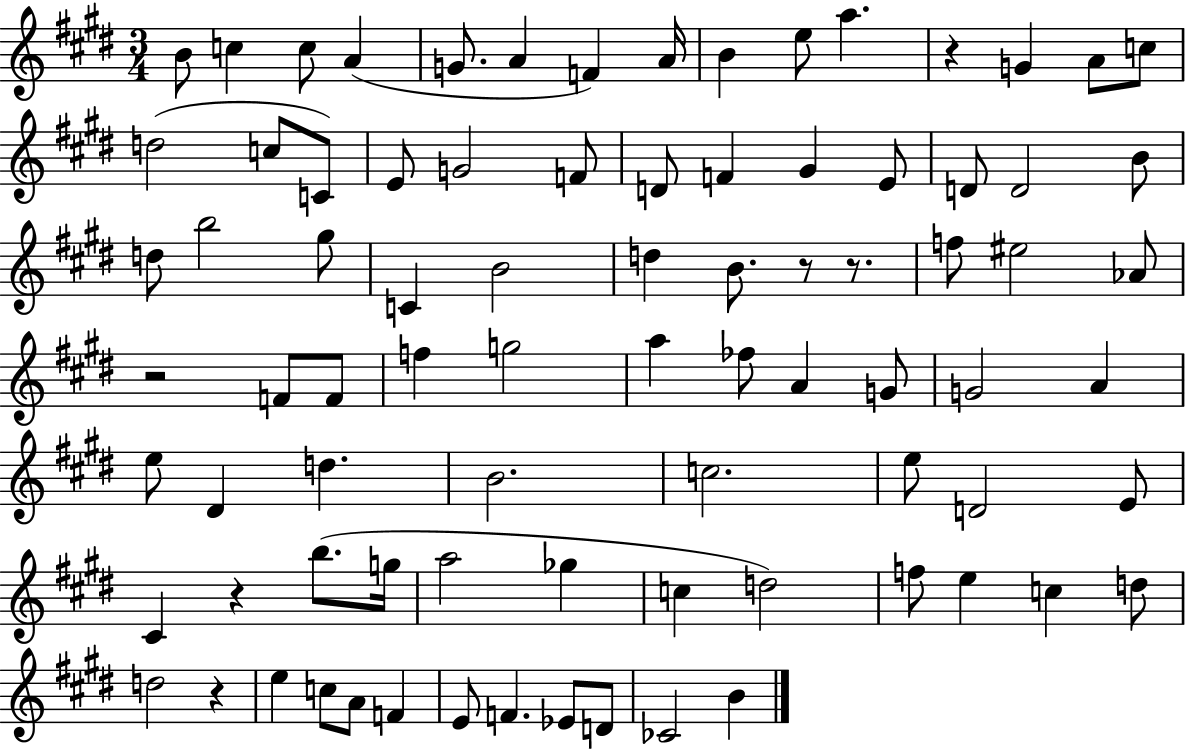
B4/e C5/q C5/e A4/q G4/e. A4/q F4/q A4/s B4/q E5/e A5/q. R/q G4/q A4/e C5/e D5/h C5/e C4/e E4/e G4/h F4/e D4/e F4/q G#4/q E4/e D4/e D4/h B4/e D5/e B5/h G#5/e C4/q B4/h D5/q B4/e. R/e R/e. F5/e E#5/h Ab4/e R/h F4/e F4/e F5/q G5/h A5/q Fb5/e A4/q G4/e G4/h A4/q E5/e D#4/q D5/q. B4/h. C5/h. E5/e D4/h E4/e C#4/q R/q B5/e. G5/s A5/h Gb5/q C5/q D5/h F5/e E5/q C5/q D5/e D5/h R/q E5/q C5/e A4/e F4/q E4/e F4/q. Eb4/e D4/e Cb4/h B4/q